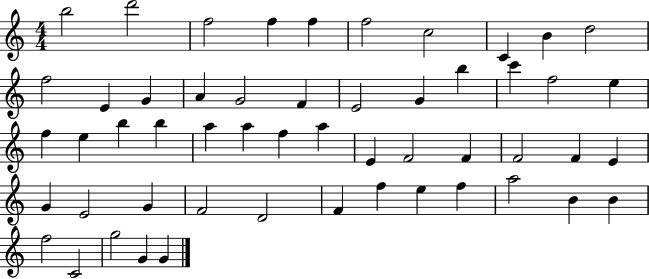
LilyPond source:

{
  \clef treble
  \numericTimeSignature
  \time 4/4
  \key c \major
  b''2 d'''2 | f''2 f''4 f''4 | f''2 c''2 | c'4 b'4 d''2 | \break f''2 e'4 g'4 | a'4 g'2 f'4 | e'2 g'4 b''4 | c'''4 f''2 e''4 | \break f''4 e''4 b''4 b''4 | a''4 a''4 f''4 a''4 | e'4 f'2 f'4 | f'2 f'4 e'4 | \break g'4 e'2 g'4 | f'2 d'2 | f'4 f''4 e''4 f''4 | a''2 b'4 b'4 | \break f''2 c'2 | g''2 g'4 g'4 | \bar "|."
}